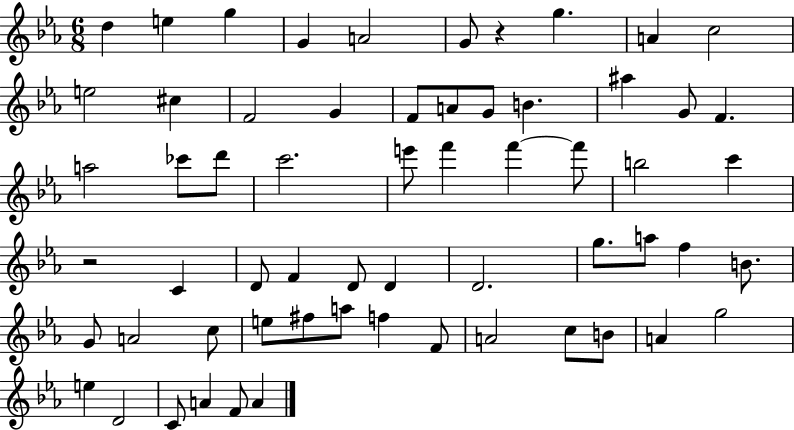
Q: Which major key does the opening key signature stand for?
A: Eb major